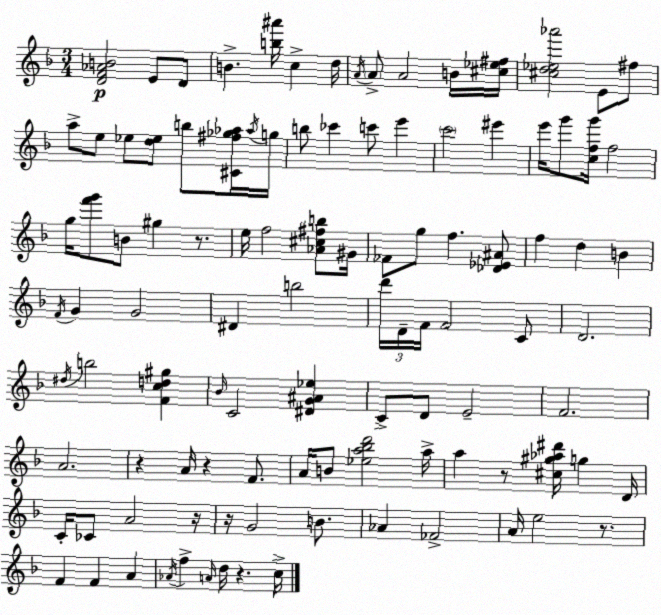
X:1
T:
M:3/4
L:1/8
K:F
!p![DF_A=B]4 E D | !accent!=B3 [=b^a']/2 !accent!c2 d/2 | {/A/2} !accent!A A4 =B/2 [^c_e^f]/2 | [^cd_e_a']4 =E ^f |
!accent!a e _e [d_e] =b [^C^f_g_a]/2 {/_a/2} =g/2 | =b _c'2 =c' e'2 | c'4 ^e'2 | e'/2 g' [cfg']/2 f4 |
g/2 [f'g'] =B ^g2 z3/2 | e/2 f4 [_A^c^f=b] ^G/2 | _F g =f3 [_D_E^A] | f2 d2 =B2 |
{/F/2} G2 G4 | ^D2 =b4 | (3d'/2 !tenuto!D/2 F/2 F4 C | D6 |
{/^d/2} =b4 [Fc=d^g]2 | {B/2} C4 [^DG^A_e]2 | !accent!C D !tenuto!E4 | F6 |
A6 | z2 A/2 z2 F3/2 | A/2 =B [_ea_bd']4 !accent!a/2 | a2 z [^c^g_a^d']/2 =g2 =D/2 |
.C/2 _C A4 z/2 | z/2 G4 =B3/2 | _A2 !accent!_F4 | A/2 e4 z3/2 |
F2 F2 A2 | {/_A/2} !accent!f2 {=A/2} d/2 z3 !accent!c/2 |]